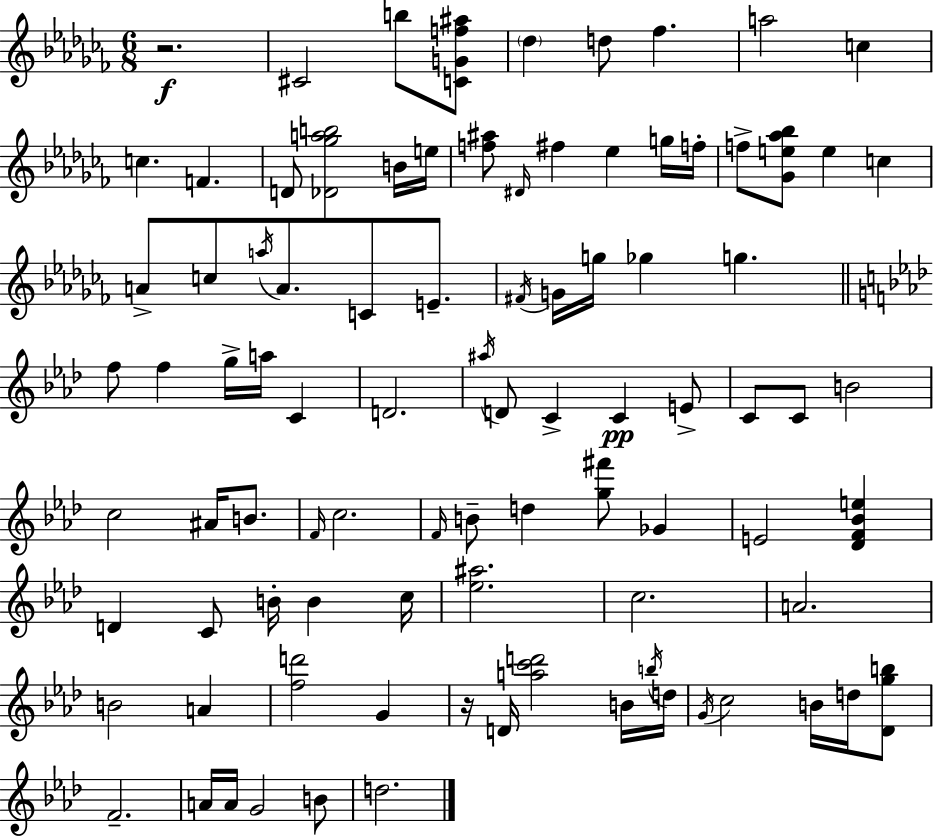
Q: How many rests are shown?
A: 2